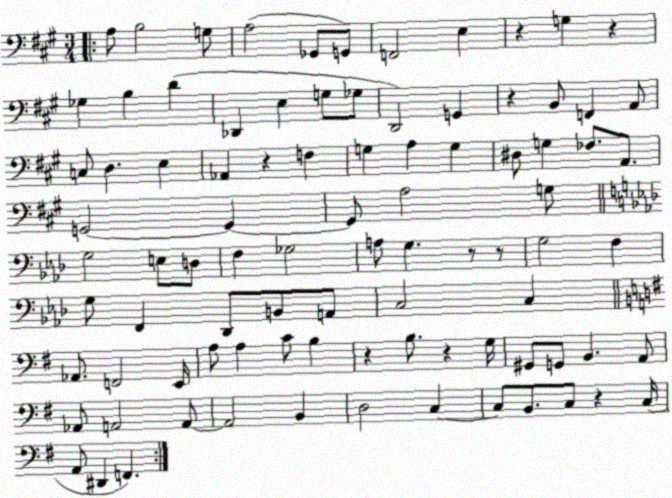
X:1
T:
M:3/4
L:1/8
K:A clef=bass
|: A, B,4 =G, | (A,4 _G,, =G,,) | =F,,4 E,2 | z2 =G,2 z2 |
_G,2 B,2 (D2 | _D,,2 E,2 =G, _G, | D,,4) =G,,2 | z2 B,, =F,,2 A,, |
=C, D,3 E,2 | _A,,2 z2 =F,2 | =G,2 A,2 =G,2 | ^D, =G,2 _F,3/2 A,,3/2 |
=G,,4- =G,,2- | =G,, A,4 =G, ||
K:Ab clef=bass
G,4 =E, =D, | F,2 _G,4 | =A, G,3 z z | G,4 F,2 |
G, F,,2 D,, =B,, =A,, | C,4 C,2 ||
K:G clef=bass
_A,,3/2 =F,,4 E,,/2 | A, A,2 C B,2 | z2 B,3/2 z2 G,/2 | ^G,, =G,, B,,3 A,, |
_A,, =A,,4 =A,,- | A,,4 B,,2 | D,4 C,2- | C, B,,3/2 C, z2 (C,/2 |
A,, ^D,,2 =F,,3) :|